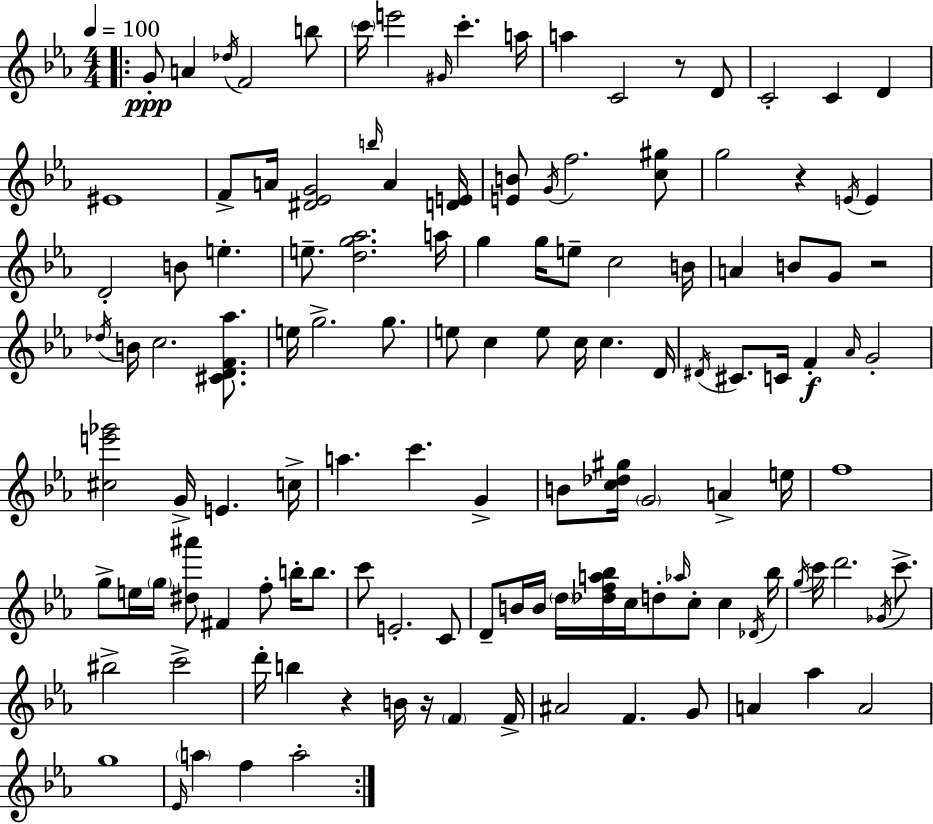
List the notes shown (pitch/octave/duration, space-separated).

G4/e A4/q {Db5/s} F4/h B5/e C6/s E6/h {G#4/s} C6/q. A5/s A5/q C4/h R/e D4/e C4/h C4/q D4/q E#4/w F4/e A4/s [D#4,Eb4,G4]/h {B5/s} A4/q [D4,E4]/s [E4,B4]/e {G4/s} F5/h. [C5,G#5]/e G5/h R/q {E4/s} E4/q D4/h B4/e E5/q. E5/e. [D5,G5,Ab5]/h. A5/s G5/q G5/s E5/e C5/h B4/s A4/q B4/e G4/e R/h {Db5/s} B4/s C5/h. [C#4,D4,F4,Ab5]/e. E5/s G5/h. G5/e. E5/e C5/q E5/e C5/s C5/q. D4/s {D#4/s} C#4/e. C4/s F4/q {Ab4/s} G4/h [C#5,E6,Gb6]/h G4/s E4/q. C5/s A5/q. C6/q. G4/q B4/e [C5,Db5,G#5]/s G4/h A4/q E5/s F5/w G5/e E5/s G5/s [D#5,A#6]/e F#4/q F5/e B5/s B5/e. C6/e E4/h. C4/e D4/e B4/s B4/s D5/s [Db5,F5,A5,Bb5]/s C5/s D5/e {Ab5/s} C5/e C5/q {Db4/s} Bb5/s {G5/s} C6/s D6/h. {Gb4/s} C6/e. B#5/h C6/h D6/s B5/q R/q B4/s R/s F4/q F4/s A#4/h F4/q. G4/e A4/q Ab5/q A4/h G5/w {Eb4/s} A5/q F5/q A5/h